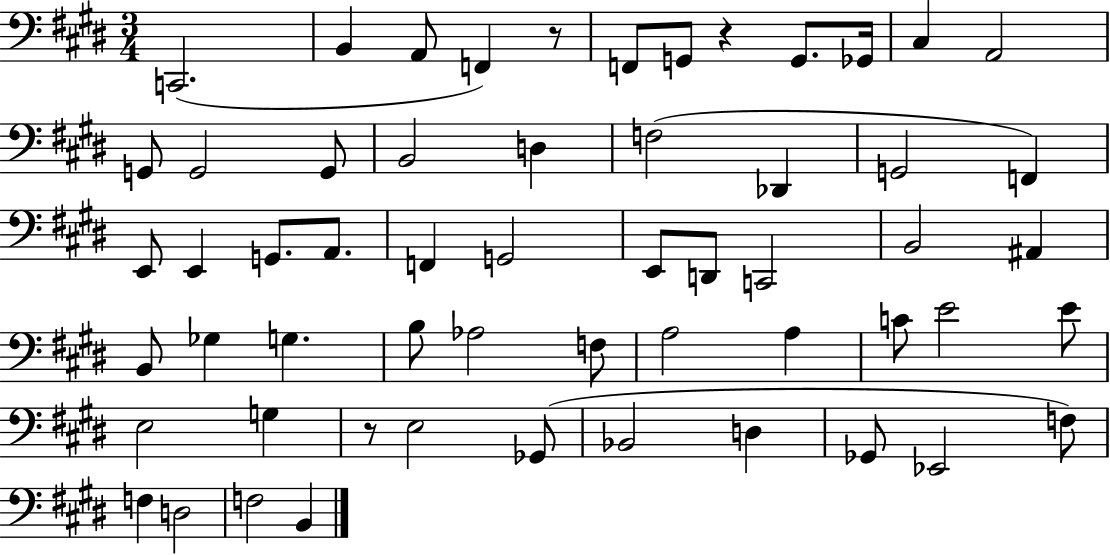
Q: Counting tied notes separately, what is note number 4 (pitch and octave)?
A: F2